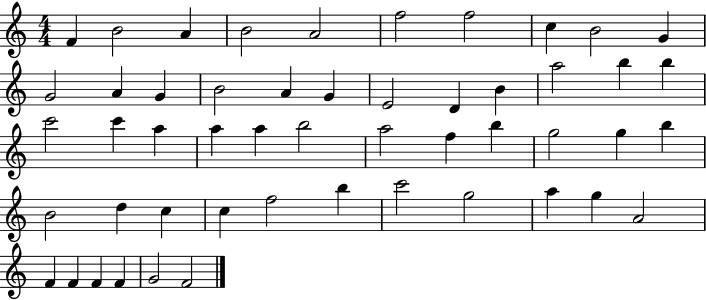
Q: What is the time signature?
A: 4/4